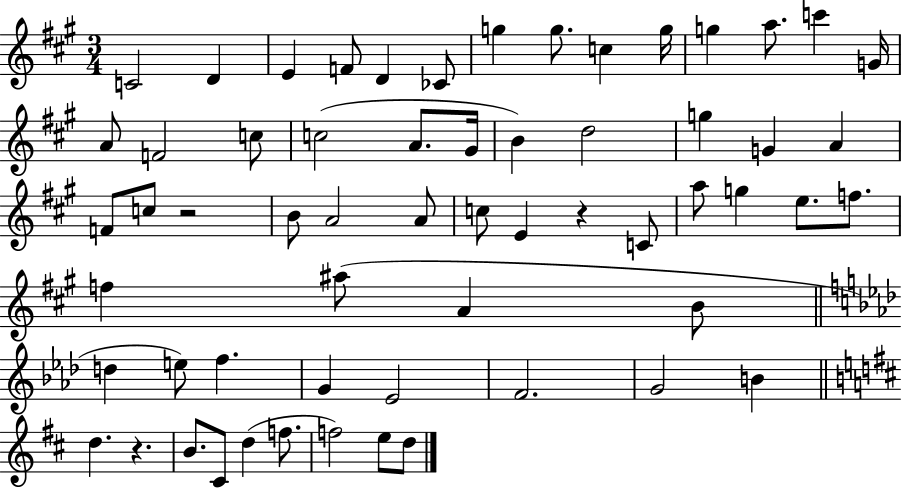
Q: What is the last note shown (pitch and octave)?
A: D5